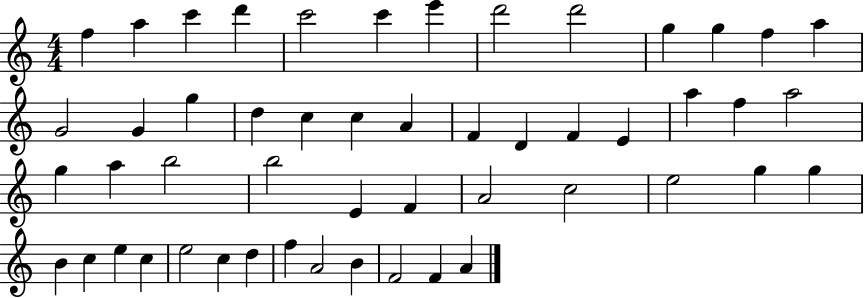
{
  \clef treble
  \numericTimeSignature
  \time 4/4
  \key c \major
  f''4 a''4 c'''4 d'''4 | c'''2 c'''4 e'''4 | d'''2 d'''2 | g''4 g''4 f''4 a''4 | \break g'2 g'4 g''4 | d''4 c''4 c''4 a'4 | f'4 d'4 f'4 e'4 | a''4 f''4 a''2 | \break g''4 a''4 b''2 | b''2 e'4 f'4 | a'2 c''2 | e''2 g''4 g''4 | \break b'4 c''4 e''4 c''4 | e''2 c''4 d''4 | f''4 a'2 b'4 | f'2 f'4 a'4 | \break \bar "|."
}